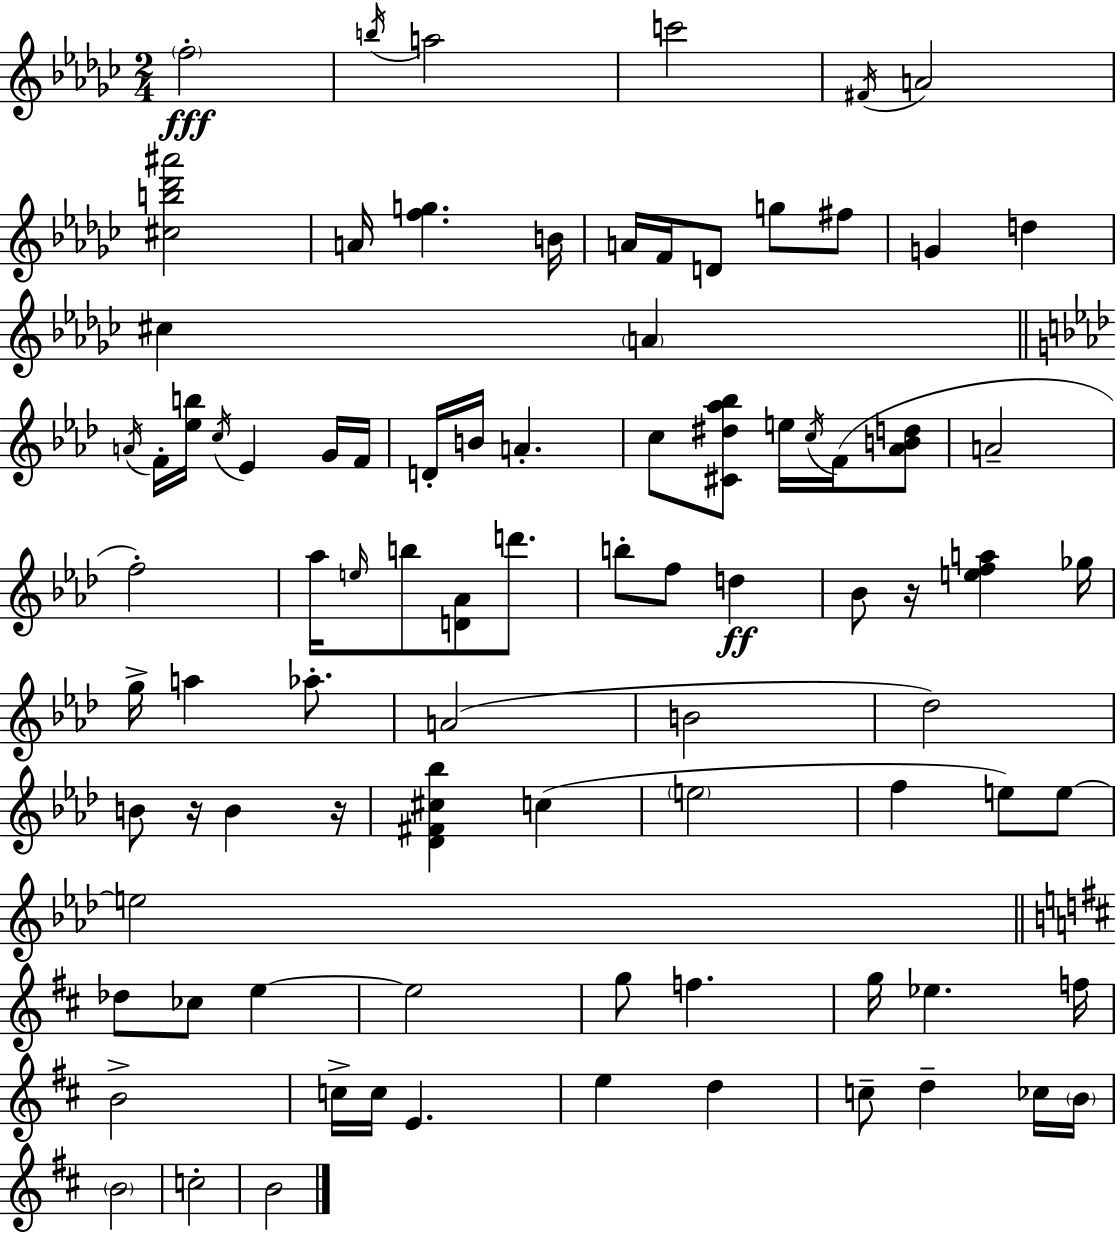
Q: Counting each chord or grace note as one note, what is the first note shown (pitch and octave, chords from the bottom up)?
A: F5